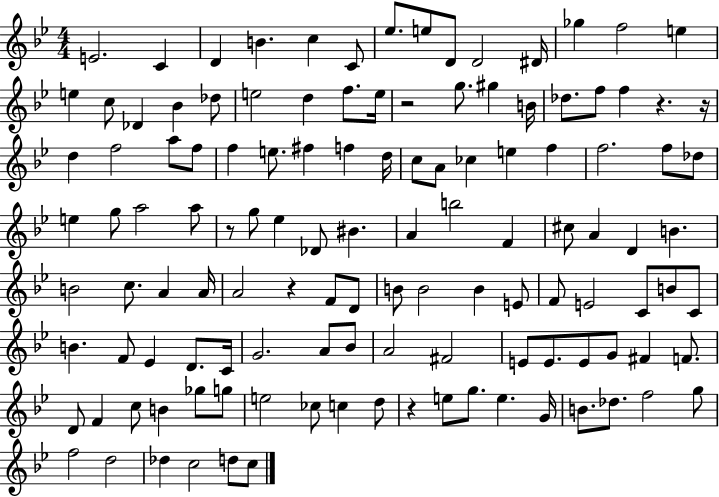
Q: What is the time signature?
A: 4/4